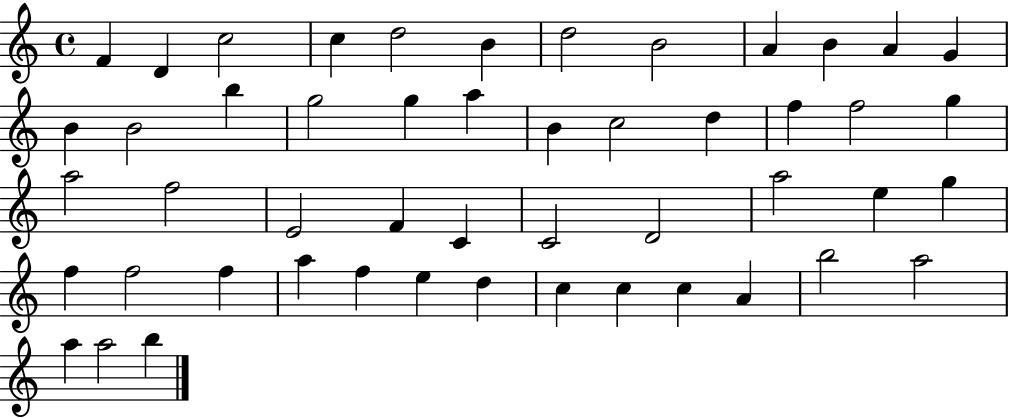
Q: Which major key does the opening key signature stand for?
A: C major